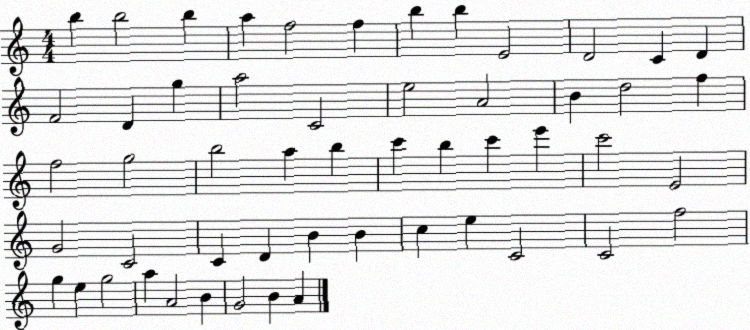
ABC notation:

X:1
T:
M:4/4
L:1/8
K:C
b2 b4 b2 | a2 f4 f2 | b2 b2 E4 | D4 C2 D2 |
F4 D2 g2 | a4 C4 | e4 A4 | B2 d4 f2 |
f4 g4 | b4 a2 b2 | c'2 b2 c'2 e'2 | c'4 E4 |
G4 C4 | C2 D2 B2 B2 | c2 e2 C4 | C4 f4 |
g2 e2 g4 | a2 A4 B2 | G4 B2 A2 |]